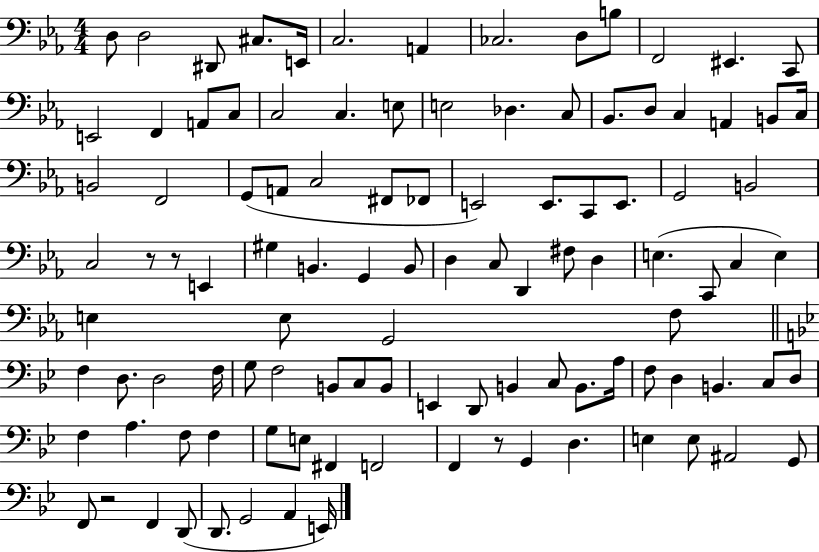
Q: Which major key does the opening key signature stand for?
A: Eb major